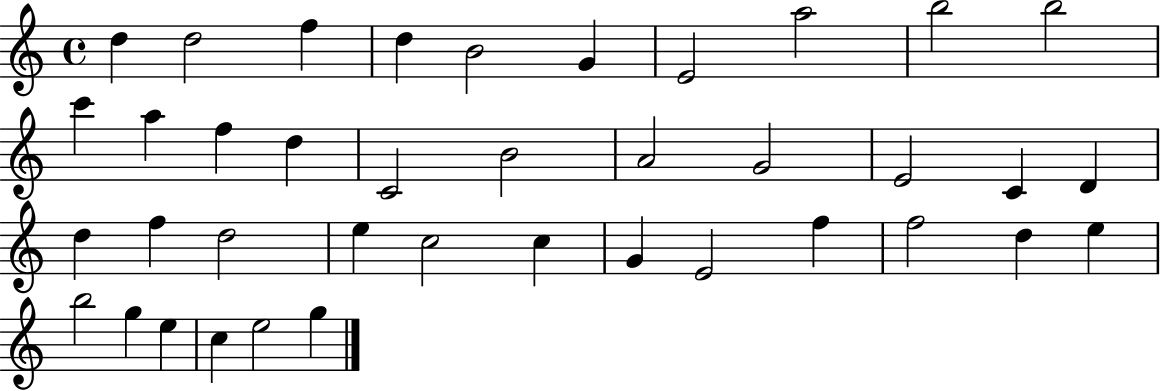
D5/q D5/h F5/q D5/q B4/h G4/q E4/h A5/h B5/h B5/h C6/q A5/q F5/q D5/q C4/h B4/h A4/h G4/h E4/h C4/q D4/q D5/q F5/q D5/h E5/q C5/h C5/q G4/q E4/h F5/q F5/h D5/q E5/q B5/h G5/q E5/q C5/q E5/h G5/q